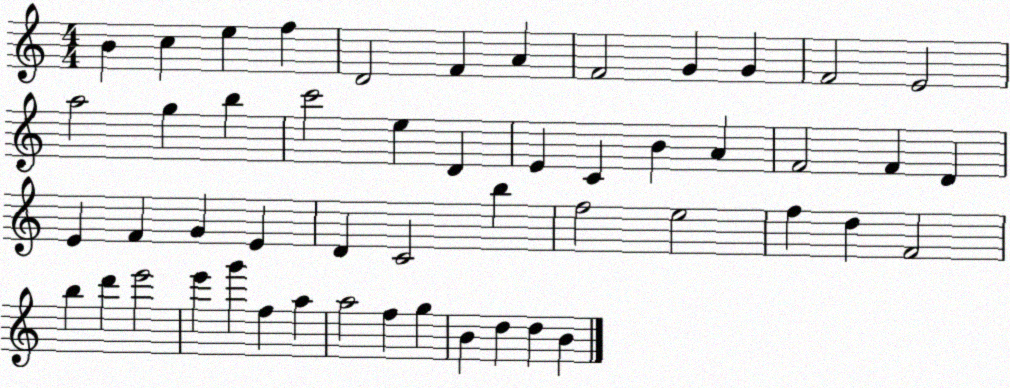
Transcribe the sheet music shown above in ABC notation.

X:1
T:
M:4/4
L:1/8
K:C
B2 c2 e2 f2 | D4 F2 A2 | F4 G2 G2 | F4 E4 |
a4 g2 b2 | c'4 e2 D2 | E2 C2 B2 A2 | F4 F2 D2 |
E2 F2 G2 E2 | D2 C4 b2 | f4 e4 | f2 d2 F4 |
b2 d'2 e'4 | e'2 g'2 f2 a2 | a4 f2 g2 | B2 d2 d2 B2 |]